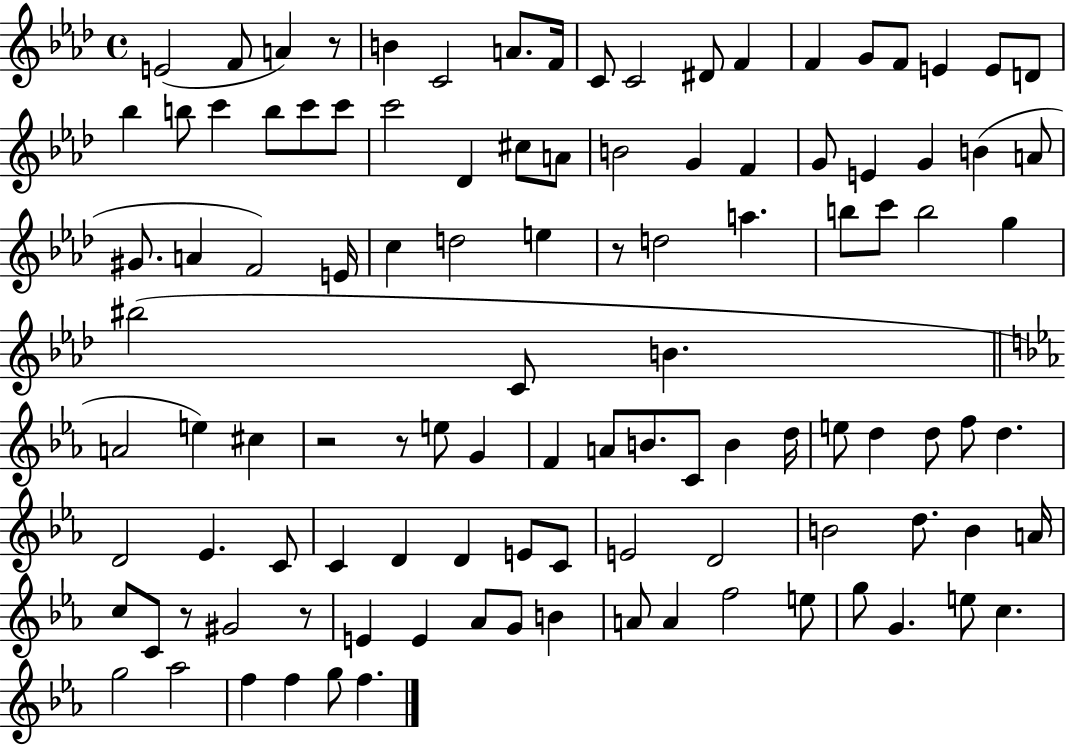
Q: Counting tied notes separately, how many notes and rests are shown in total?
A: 109